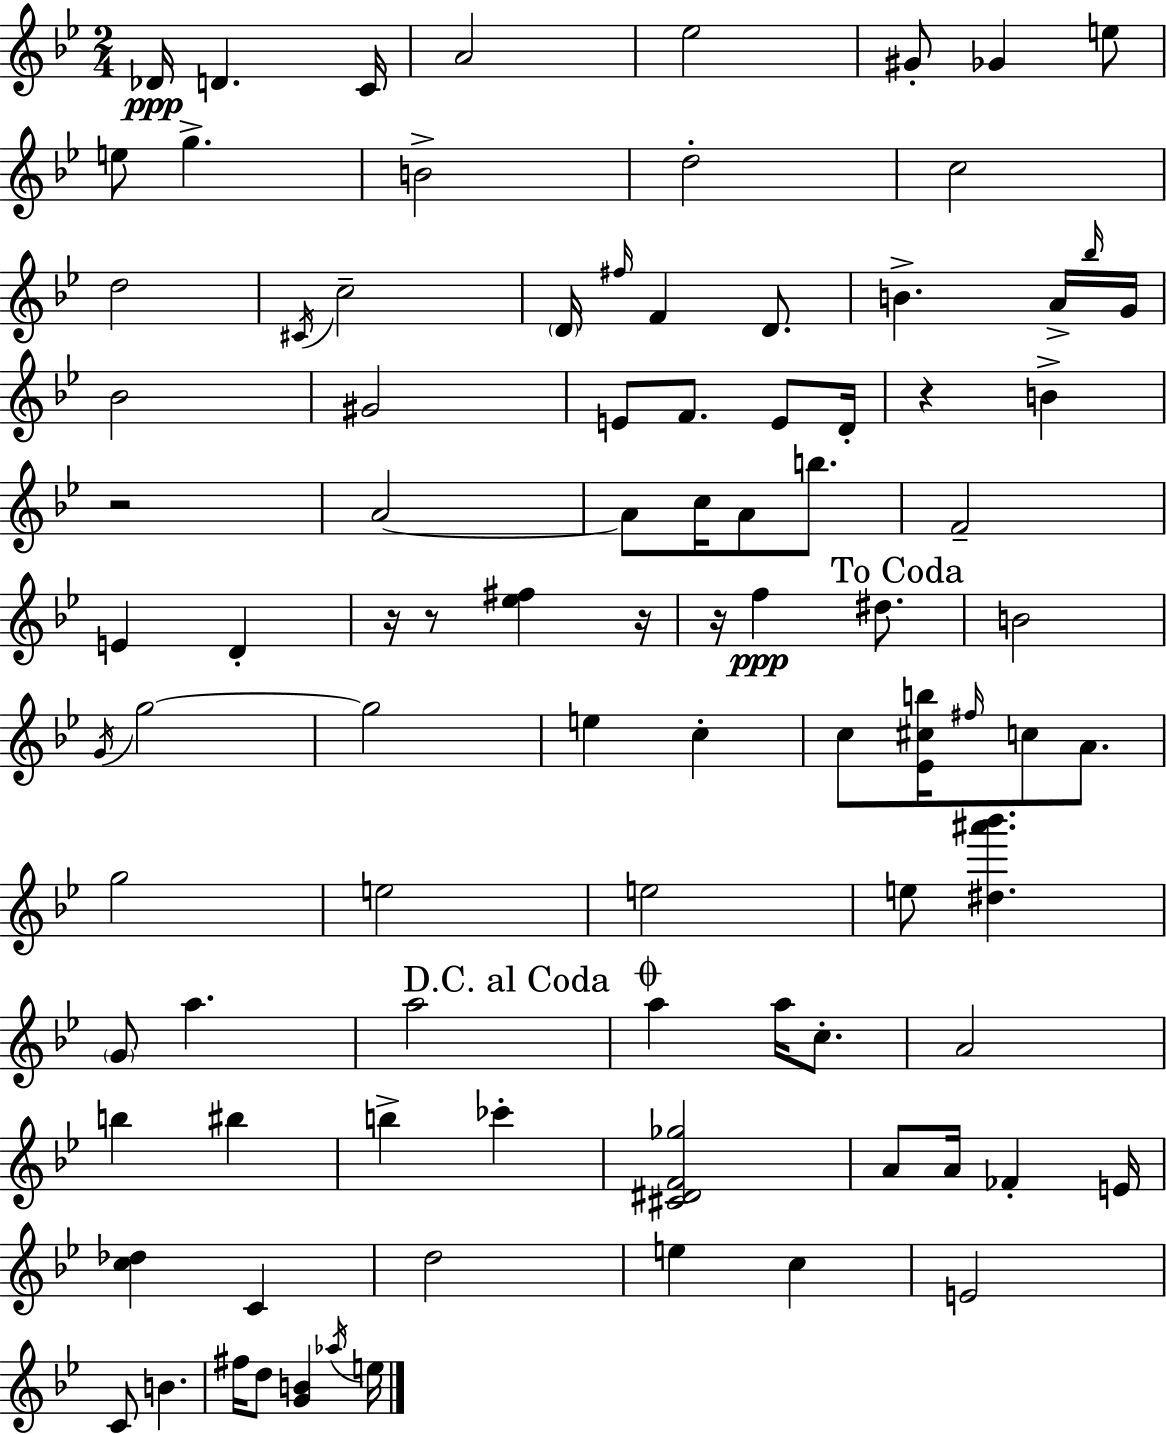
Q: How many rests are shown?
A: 6